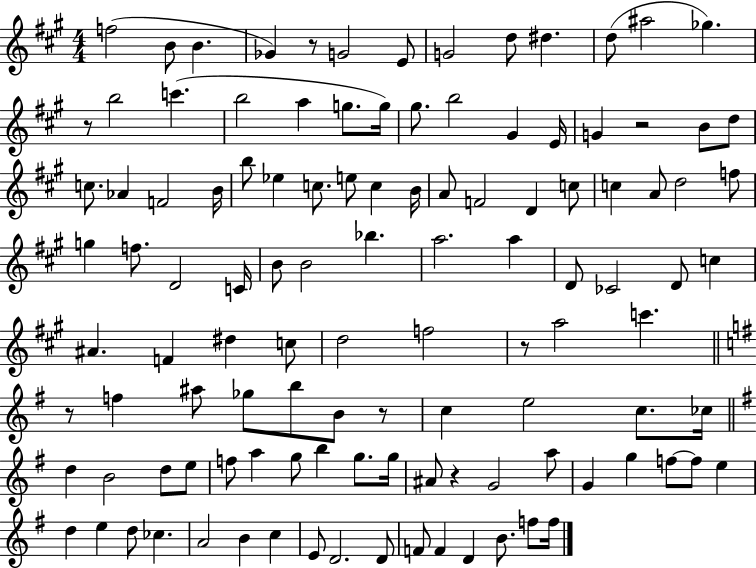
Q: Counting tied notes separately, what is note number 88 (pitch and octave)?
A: G5